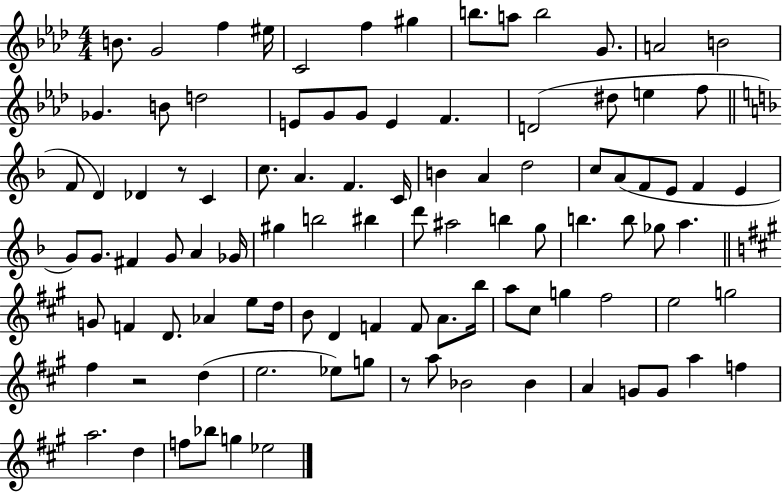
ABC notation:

X:1
T:
M:4/4
L:1/8
K:Ab
=B3/2 G4 f2 ^e/2 | C4 f2 ^g2 | =b3/2 =a =b4 G3/2 | =A4 =B4 |
_G3 =B =d4 | =E G G =E2 F3 | (=D4 ^d =e2 f ||
K:F
F D2) _D2 z C2 | c3/2 A3 F3 C/2 | =B2 A2 d4 | c (A F E F2 E2 |
G) G3/2 ^F2 G A2 _G/2 | ^g2 =b4 ^b2 | d' ^a4 =b2 g | =b3 =b _g a3 ||
K:A
=G =F2 D3/2 _A2 e d/2 | B D2 =F2 =F A3/2 b/2 | a c =g2 f4 | e4 =g4 |
f2 z4 (d2 | e6 _e) =g | z a _B4 _B2 | A2 =G =G a2 =f2 |
a6 d2 | =f _b =g2 _e4 |]